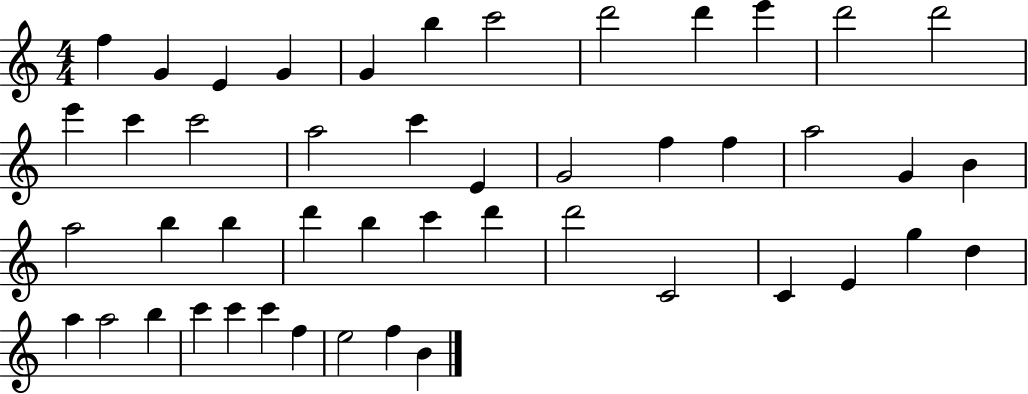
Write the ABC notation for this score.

X:1
T:
M:4/4
L:1/8
K:C
f2 G2 E2 G2 | G2 b2 c'4 | d'4 d'2 e'2 | d'4 d'4 |
e'2 c'2 c'4 | a4 c'2 E2 | G4 f2 f2 | a4 G2 B2 |
a4 b2 b2 | d'2 b2 c'2 d'2 | d'4 C4 | C2 E2 g2 d2 |
a2 a4 b2 | c'2 c'2 c'2 f2 | e4 f2 B2 |]